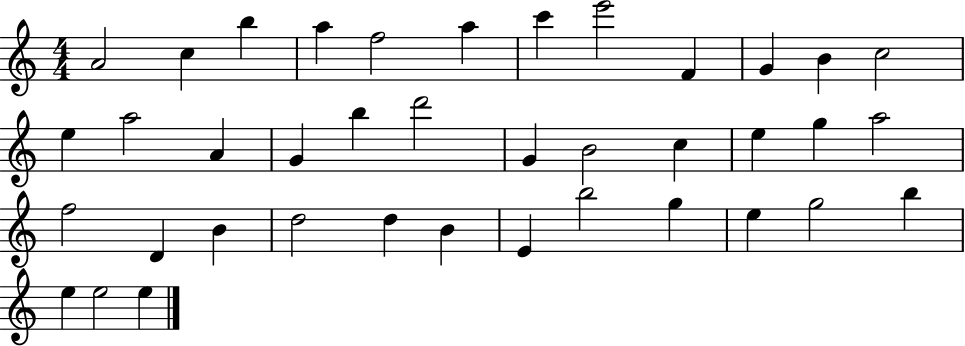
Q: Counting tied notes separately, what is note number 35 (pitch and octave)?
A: G5